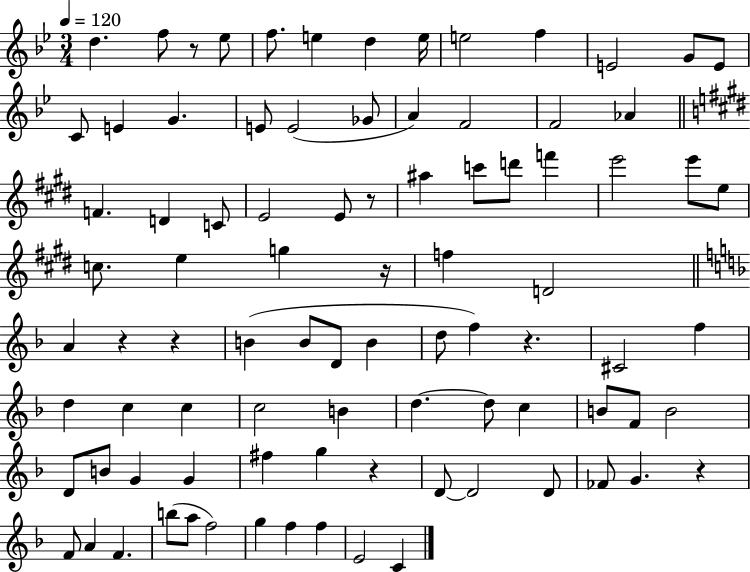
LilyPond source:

{
  \clef treble
  \numericTimeSignature
  \time 3/4
  \key bes \major
  \tempo 4 = 120
  d''4. f''8 r8 ees''8 | f''8. e''4 d''4 e''16 | e''2 f''4 | e'2 g'8 e'8 | \break c'8 e'4 g'4. | e'8 e'2( ges'8 | a'4) f'2 | f'2 aes'4 | \break \bar "||" \break \key e \major f'4. d'4 c'8 | e'2 e'8 r8 | ais''4 c'''8 d'''8 f'''4 | e'''2 e'''8 e''8 | \break c''8. e''4 g''4 r16 | f''4 d'2 | \bar "||" \break \key f \major a'4 r4 r4 | b'4( b'8 d'8 b'4 | d''8 f''4) r4. | cis'2 f''4 | \break d''4 c''4 c''4 | c''2 b'4 | d''4.~ d''8 c''4 | b'8 f'8 b'2 | \break d'8 b'8 g'4 g'4 | fis''4 g''4 r4 | d'8~ d'2 d'8 | fes'8 g'4. r4 | \break f'8 a'4 f'4. | b''8( a''8 f''2) | g''4 f''4 f''4 | e'2 c'4 | \break \bar "|."
}